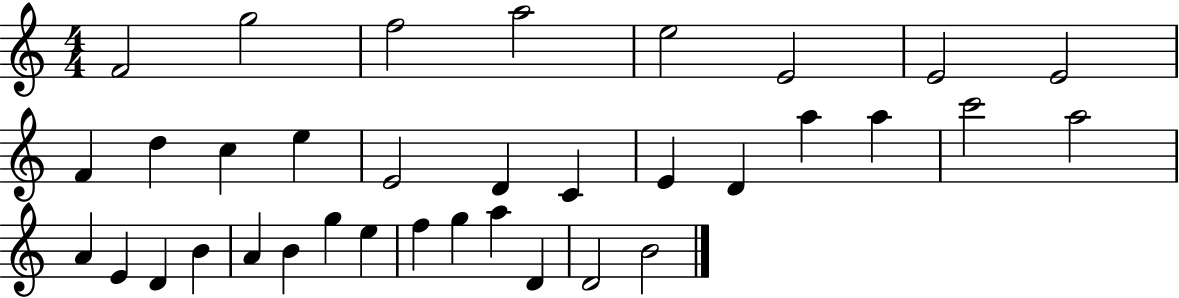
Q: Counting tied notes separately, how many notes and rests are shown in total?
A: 35